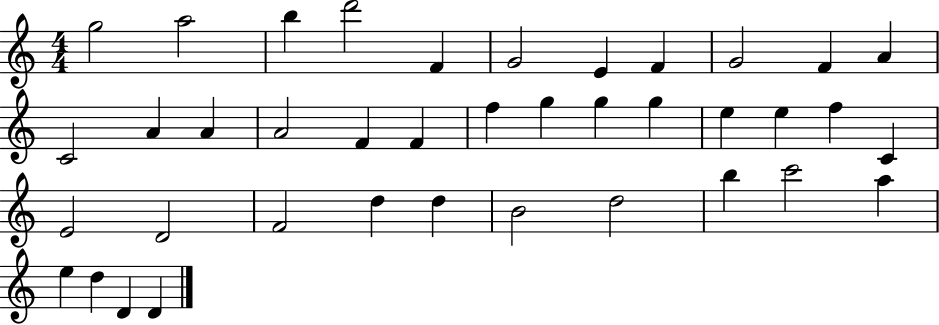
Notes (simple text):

G5/h A5/h B5/q D6/h F4/q G4/h E4/q F4/q G4/h F4/q A4/q C4/h A4/q A4/q A4/h F4/q F4/q F5/q G5/q G5/q G5/q E5/q E5/q F5/q C4/q E4/h D4/h F4/h D5/q D5/q B4/h D5/h B5/q C6/h A5/q E5/q D5/q D4/q D4/q